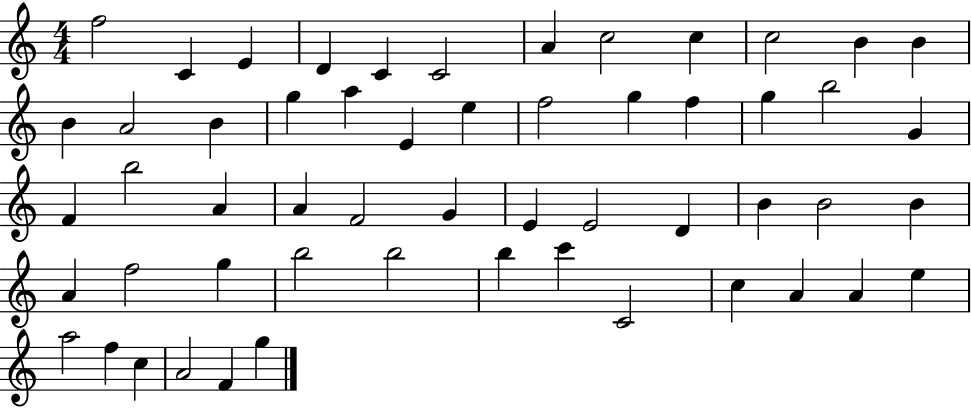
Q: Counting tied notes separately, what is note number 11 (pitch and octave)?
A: B4